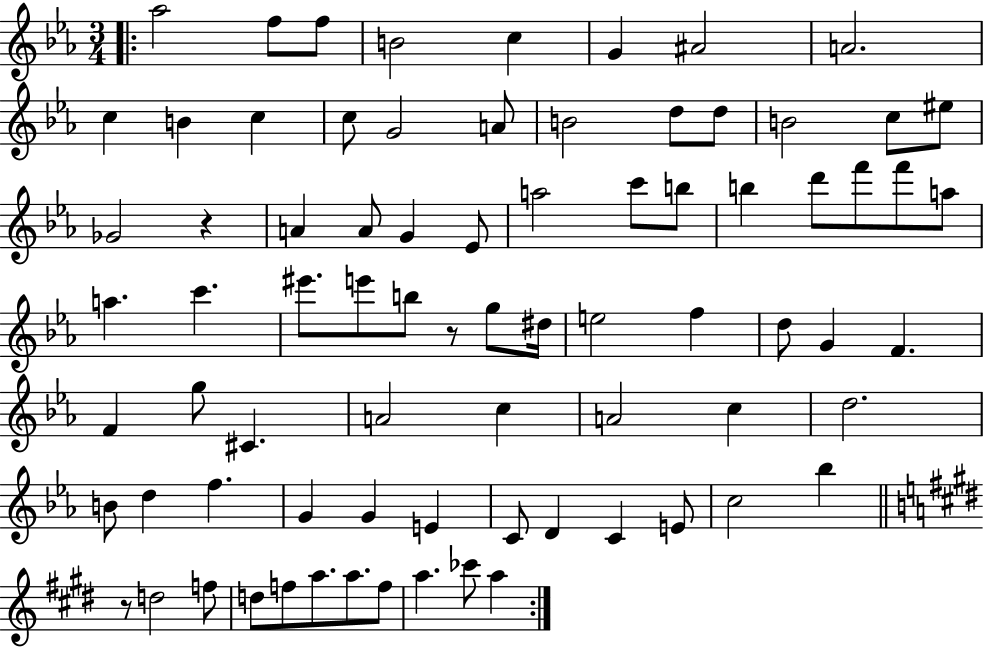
Ab5/h F5/e F5/e B4/h C5/q G4/q A#4/h A4/h. C5/q B4/q C5/q C5/e G4/h A4/e B4/h D5/e D5/e B4/h C5/e E#5/e Gb4/h R/q A4/q A4/e G4/q Eb4/e A5/h C6/e B5/e B5/q D6/e F6/e F6/e A5/e A5/q. C6/q. E#6/e. E6/e B5/e R/e G5/e D#5/s E5/h F5/q D5/e G4/q F4/q. F4/q G5/e C#4/q. A4/h C5/q A4/h C5/q D5/h. B4/e D5/q F5/q. G4/q G4/q E4/q C4/e D4/q C4/q E4/e C5/h Bb5/q R/e D5/h F5/e D5/e F5/e A5/e. A5/e. F5/e A5/q. Cb6/e A5/q